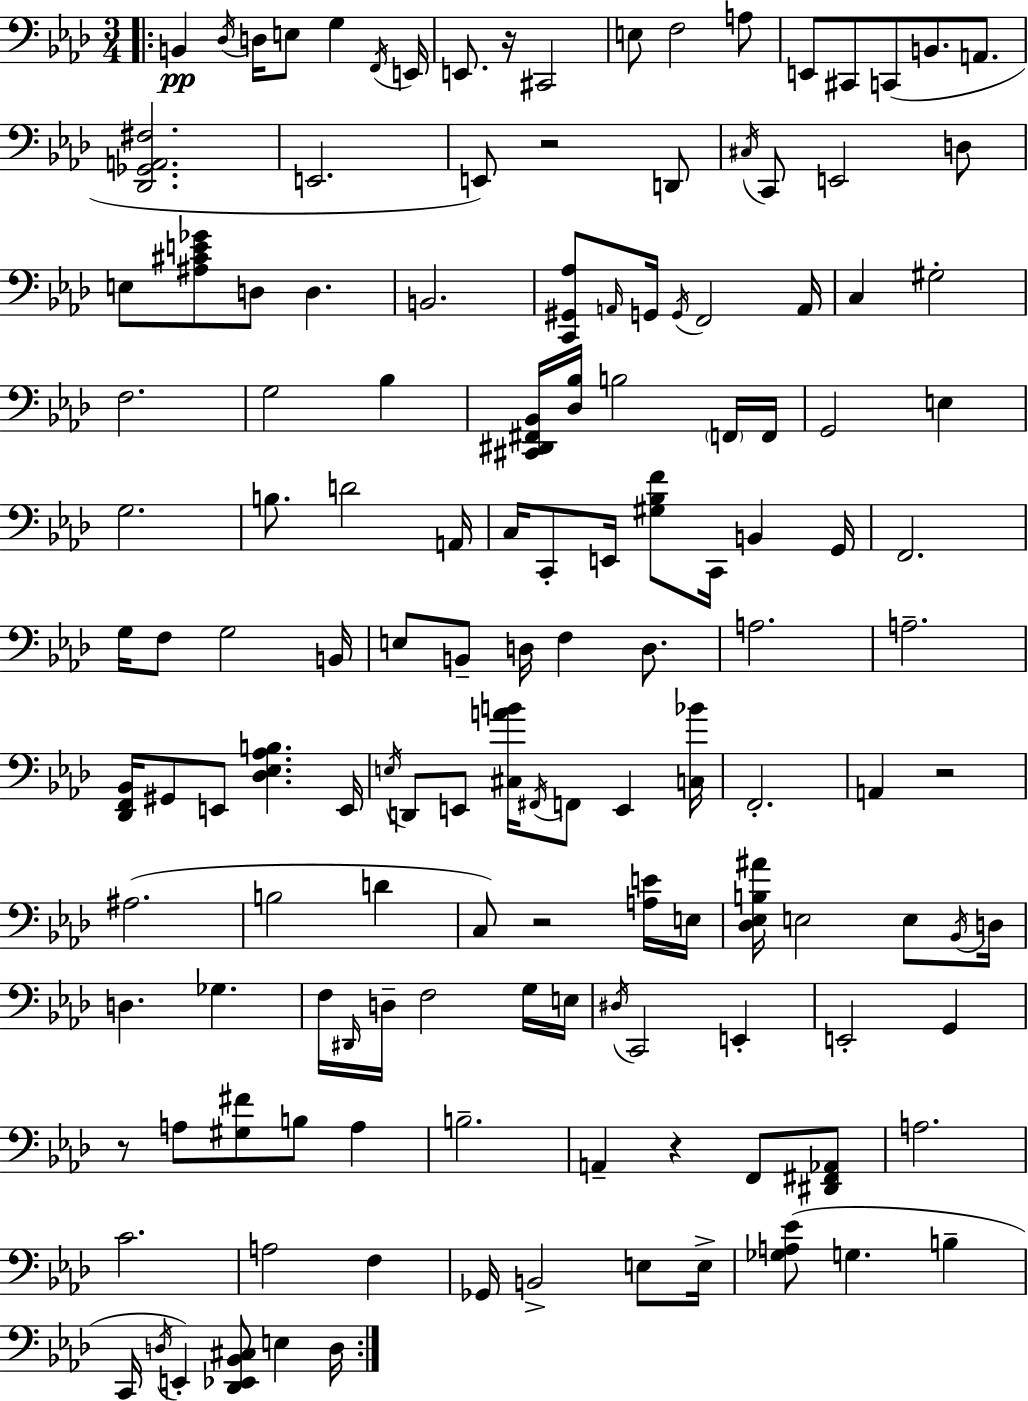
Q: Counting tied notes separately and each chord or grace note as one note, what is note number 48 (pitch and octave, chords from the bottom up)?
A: E3